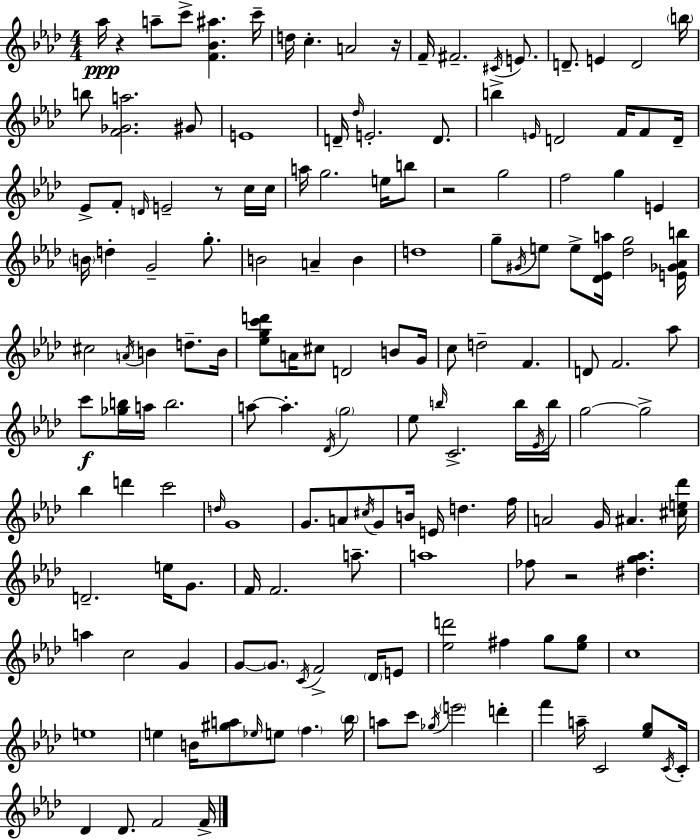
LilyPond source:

{
  \clef treble
  \numericTimeSignature
  \time 4/4
  \key aes \major
  aes''16\ppp r4 a''8-- c'''8-> <f' bes' ais''>4. c'''16-- | d''16 c''4.-. a'2 r16 | f'16-- fis'2.-- \acciaccatura { cis'16 } e'8. | d'8.-- e'4 d'2 \parenthesize b''16 | \break b''8 <f' ges' a''>2. gis'8 | e'1 | d'16-- \grace { des''16 } e'2.-. d'8. | b''4-> \grace { e'16 } d'2 f'16 f'8 d'16-- | \break ees'8-> f'8-. \grace { d'16 } e'2-- r8 c''16 c''16 | a''16 g''2. e''16 b''8 | r2 g''2 | f''2 g''4 e'4 | \break \parenthesize b'16 d''4-. g'2-- g''8.-. | b'2 a'4-- b'4 | d''1 | g''8-- \acciaccatura { gis'16 } e''8 e''8-> <des' ees' a''>16 <des'' g''>2 <e' ges' aes' b''>16 | \break cis''2 \acciaccatura { a'16 } b'4 d''8.-- b'16 | <ees'' g'' c''' d'''>8 a'16 cis''8 d'2 b'8 g'16 | c''8 d''2-- f'4. | d'8 f'2. aes''8 | \break c'''8\f <ges'' b''>16 a''16 b''2. | a''8~ a''4.-. \acciaccatura { des'16 } \parenthesize g''2 | ees''8 \grace { b''16 } c'2.-> b''16 \acciaccatura { ees'16 } b''16 | g''2~ g''2-> | \break bes''4 d'''4 c'''2 | \grace { d''16 } g'1 | g'8. a'8 \acciaccatura { cis''16 } g'8 b'16 e'16 d''4. f''16 | a'2 g'16 ais'4. <cis'' e'' des'''>16 | \break d'2.-- e''16 g'8. | f'16 f'2. a''8.-- | a''1 | fes''8 r2 <dis'' g'' aes''>4. | \break a''4 c''2 g'4 | g'8~ \parenthesize g'8. \acciaccatura { c'16 } f'2-> \parenthesize des'16 e'8 | <ees'' d'''>2 fis''4 g''8 <ees'' g''>8 | c''1 | \break e''1 | e''4 b'16 <gis'' a''>8 \grace { ees''16 } e''8 \parenthesize f''4. \parenthesize bes''16 | a''8 c'''8 \acciaccatura { ges''16 } \parenthesize e'''2 d'''4-. | f'''4 a''16-- c'2 <ees'' g''>8 \acciaccatura { c'16 } c'16-. | \break des'4 des'8. f'2 f'16-> | \bar "|."
}